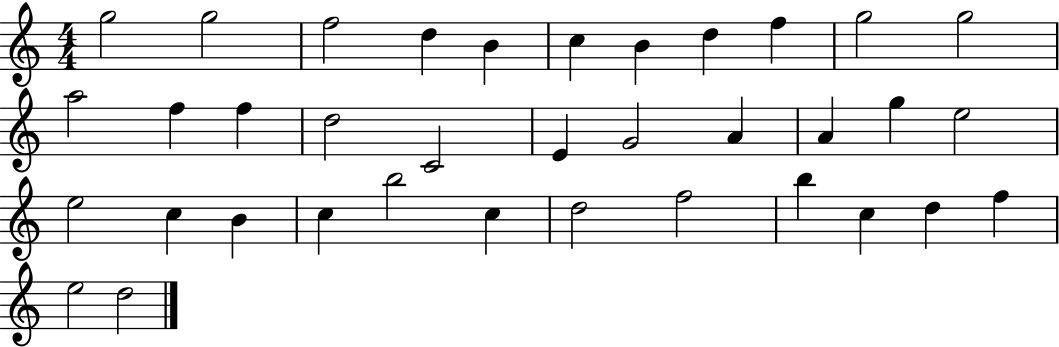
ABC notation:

X:1
T:
M:4/4
L:1/8
K:C
g4 g4 | f4 d2 B2 | c2 B2 d2 f2 | g4 g4 |
a4 f2 f2 | d4 C4 | E2 G4 A2 | A2 g2 e4 |
e4 c2 B2 | c2 b4 c2 | d4 f4 | b2 c2 d2 f2 |
e4 d4 |]